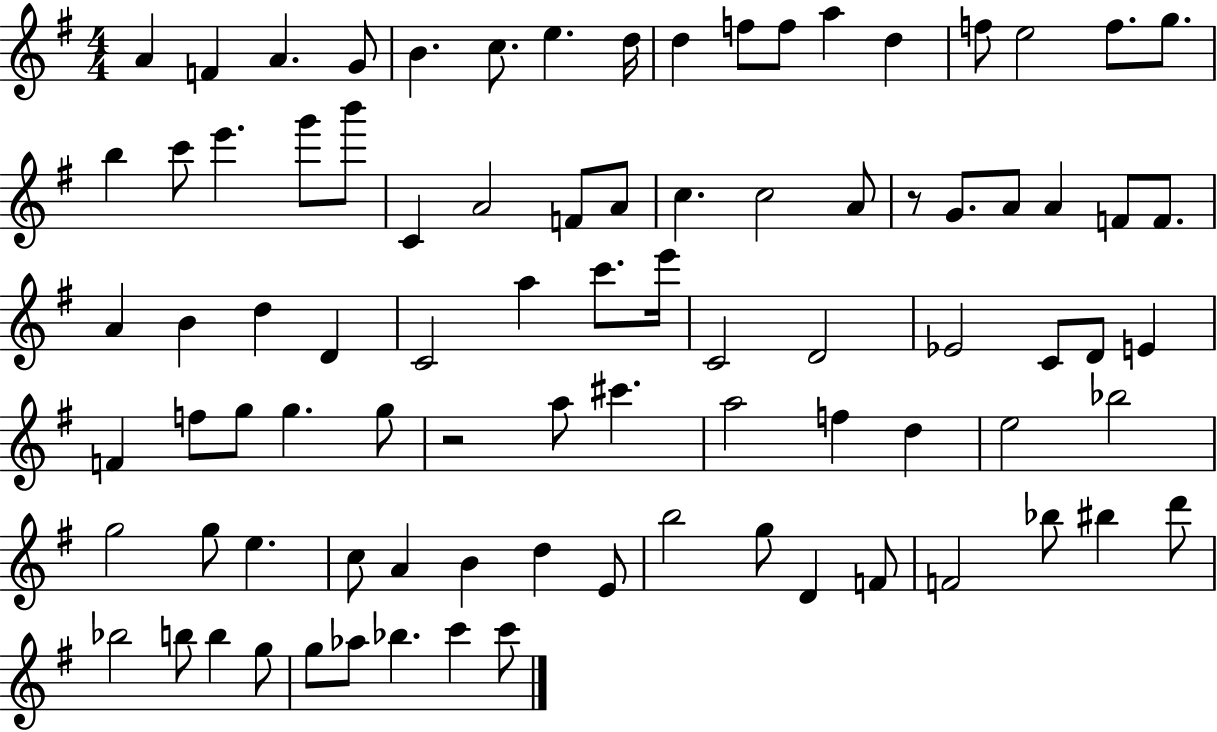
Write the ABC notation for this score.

X:1
T:
M:4/4
L:1/8
K:G
A2 =F2 A3 G | B3 c3/2 e3 d/2 | d2 =f =f a2 d2 | =f e4 =f3/2 g3/2 |
b2 c' e'3 g' b' | C2 A4 =F A | c3 c4 A | z G3/2 A A2 =F =F3/2 |
A2 B2 d2 D2 | C4 a2 c'3/2 e'/2 | C4 D4 | _E4 C D =E2 |
=F2 =f g g3 g | z4 a ^c'3 | a4 =f2 d2 | e4 _b4 |
g4 g e3 | c A2 B2 d2 E | b4 g D2 =F | =F4 _b ^b2 d' |
_b4 =b =b2 g | g _a _b3 c'2 c' |]